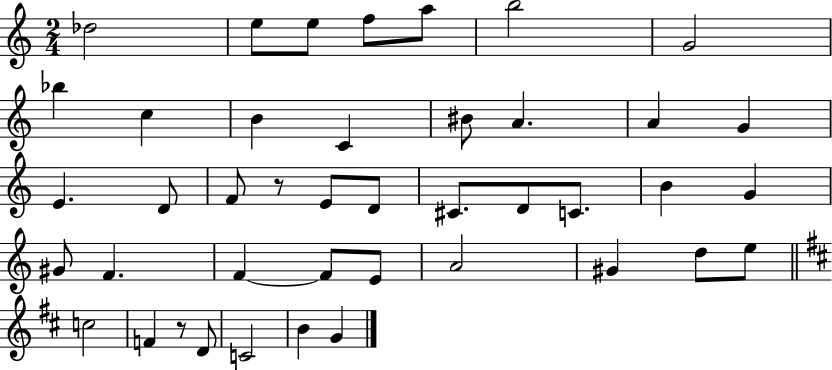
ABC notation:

X:1
T:
M:2/4
L:1/8
K:C
_d4 | e e f a | b4 | G4 |
_b2 c2 | B2 C2 | ^B A3 | A2 G2 |
E3 D | F z E D | ^C3/2 D =C3/2 | B2 G2 |
^G F3 | F2- F E | A4 | ^G2 d e ||
K:Bm
=c4 | =F2 z D | =C4 | B2 G2 |]